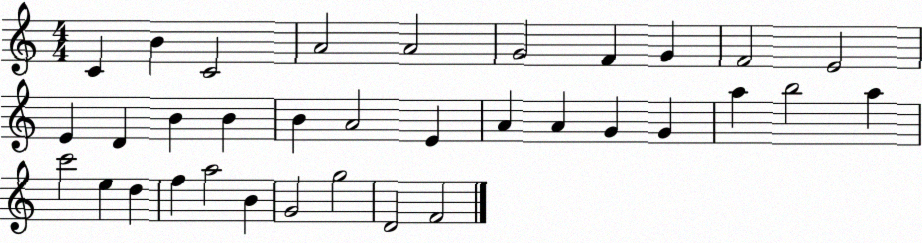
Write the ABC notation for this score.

X:1
T:
M:4/4
L:1/8
K:C
C2 B2 C4 | A4 A4 | G4 F2 G2 | F4 E4 |
E2 D2 B2 B2 | B2 A4 E2 | A2 A2 G2 G2 | a2 b4 a2 |
c'4 e2 d2 | f2 a4 B2 | G4 g4 | D4 F4 |]